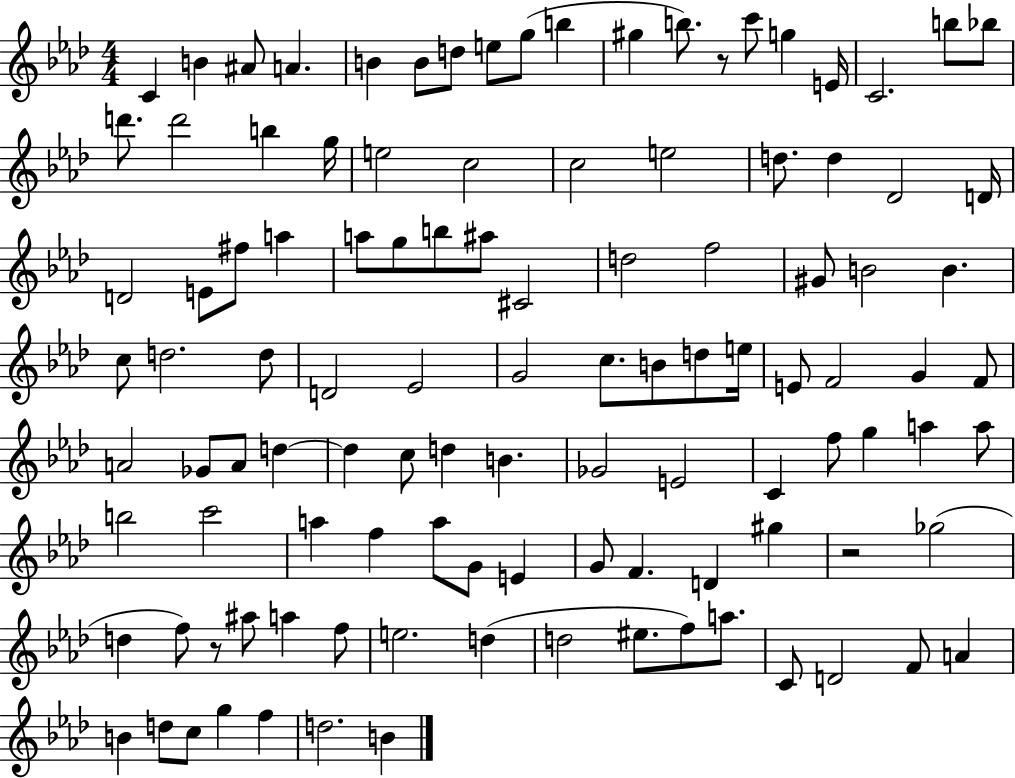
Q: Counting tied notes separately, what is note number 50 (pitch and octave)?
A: G4